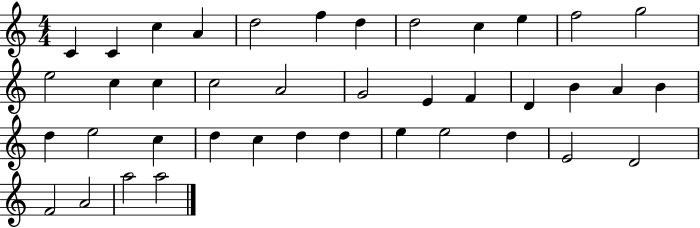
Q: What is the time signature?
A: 4/4